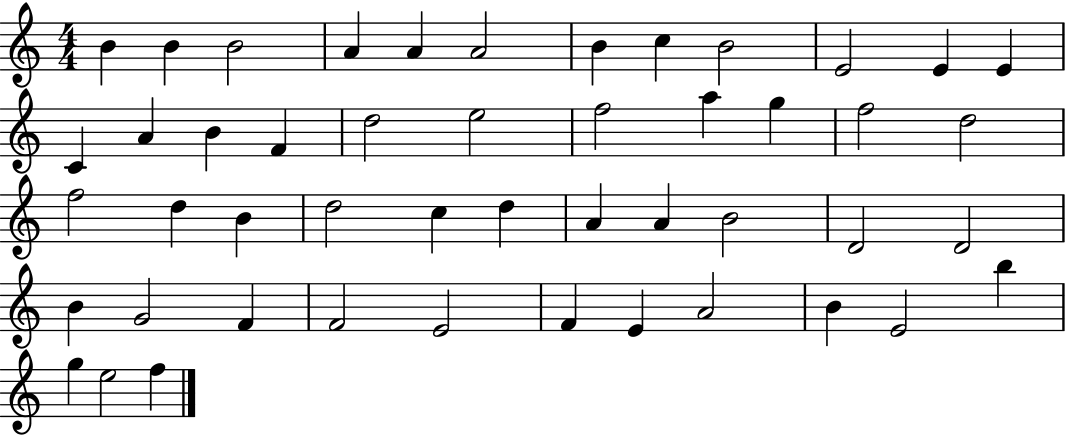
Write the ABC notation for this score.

X:1
T:
M:4/4
L:1/8
K:C
B2 B2 B4 | A2 A2 A4 | B2 c2 B4 | E4 E2 E2 |
C2 A2 B2 F2 | d4 e4 | f4 a2 g2 | f4 d4 |
f4 d2 B2 | d4 c2 d2 | A2 A2 B4 | D4 D4 |
B2 G4 F2 | F4 E4 | F2 E2 A4 | B2 E4 b2 |
g2 e4 f2 |]